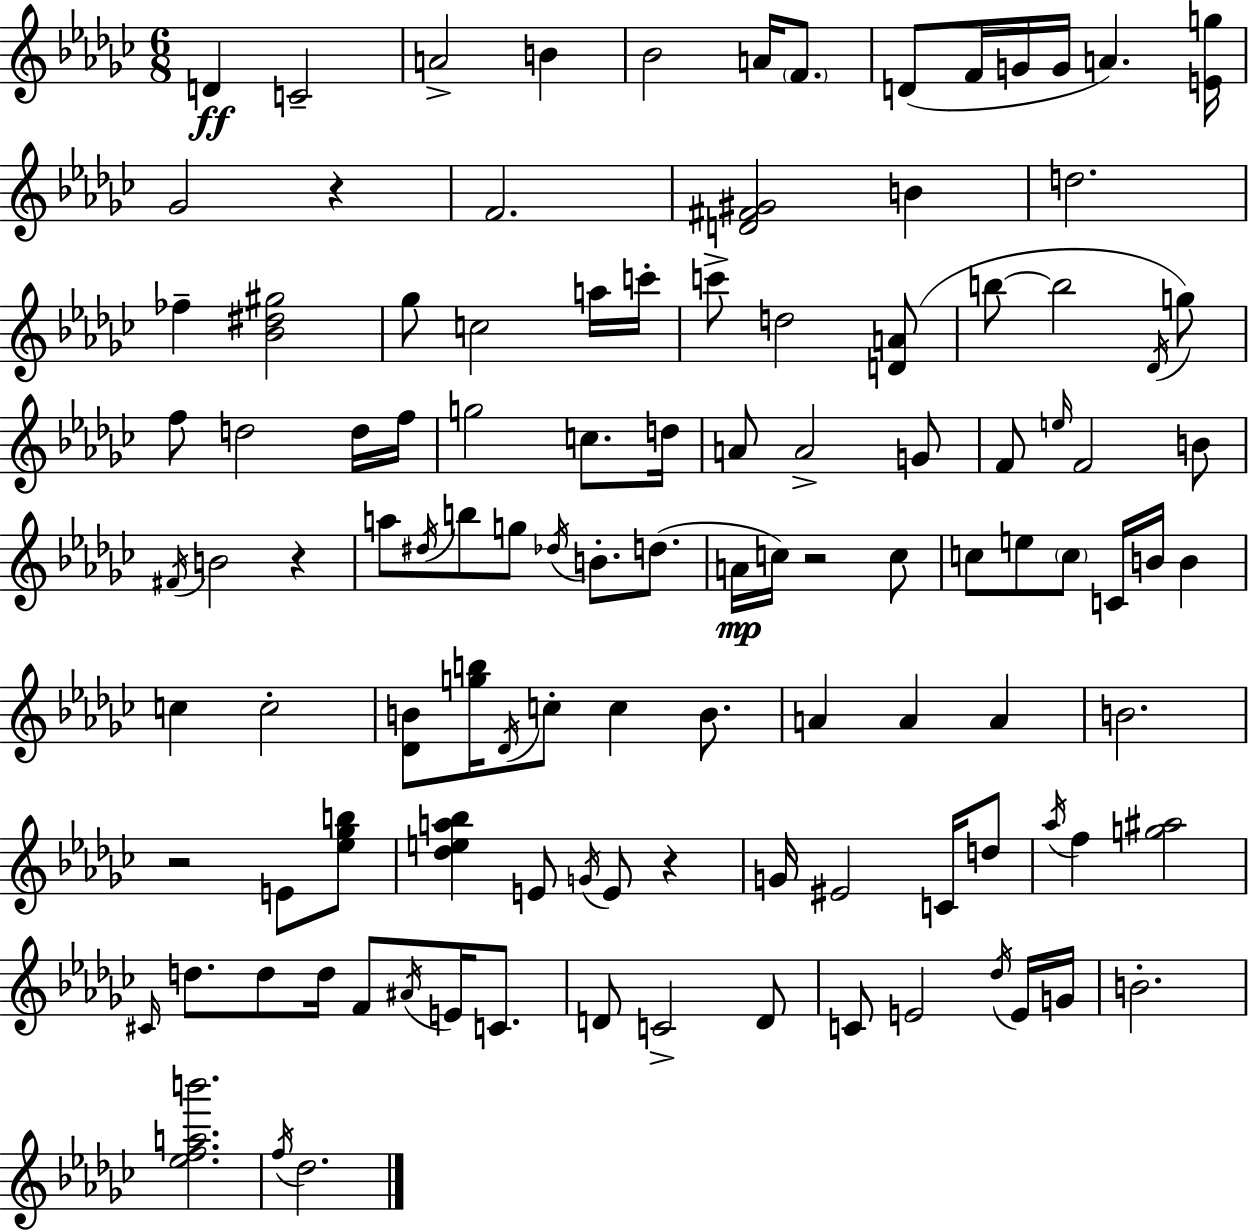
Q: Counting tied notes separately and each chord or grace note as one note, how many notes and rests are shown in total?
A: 113